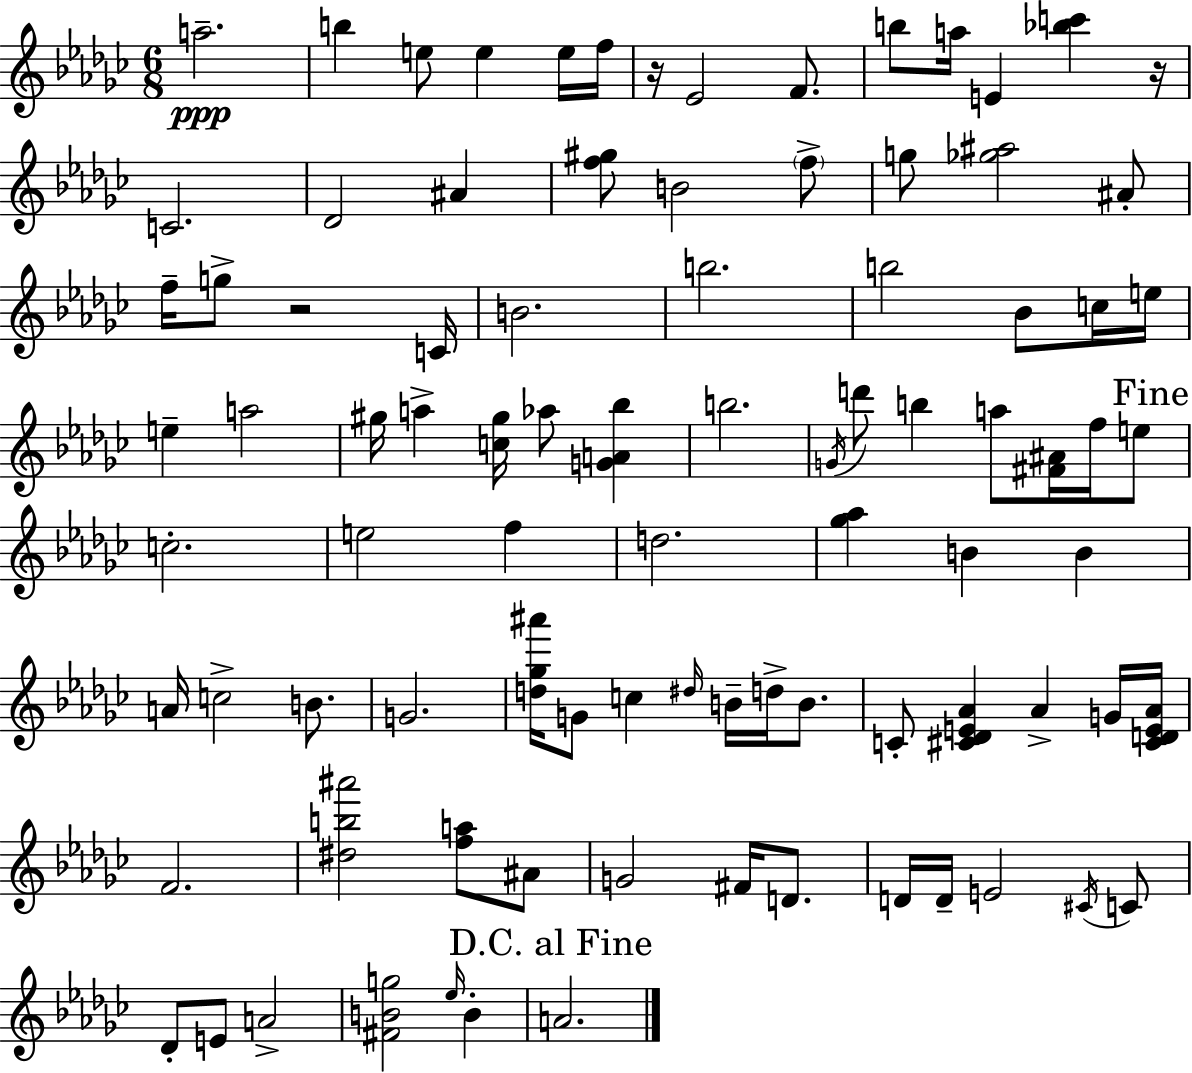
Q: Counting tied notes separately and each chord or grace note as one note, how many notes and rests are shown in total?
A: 90